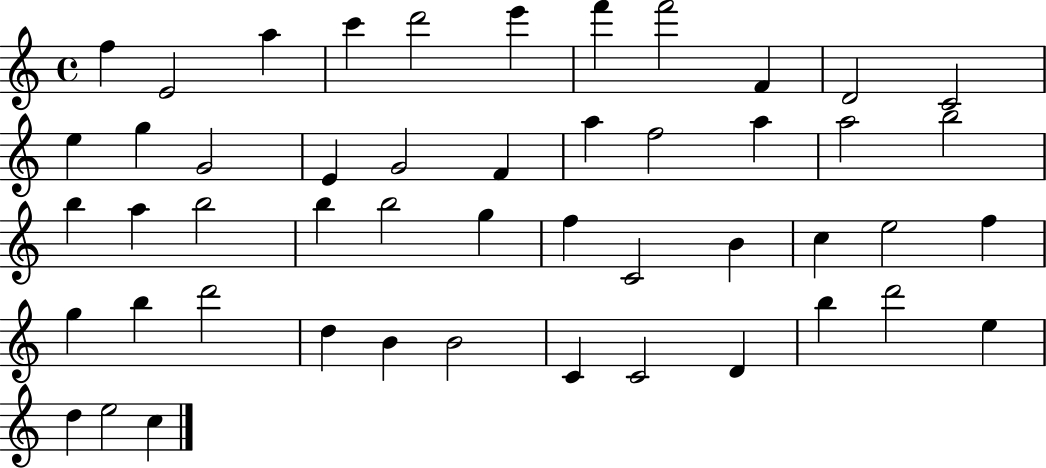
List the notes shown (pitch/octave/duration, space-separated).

F5/q E4/h A5/q C6/q D6/h E6/q F6/q F6/h F4/q D4/h C4/h E5/q G5/q G4/h E4/q G4/h F4/q A5/q F5/h A5/q A5/h B5/h B5/q A5/q B5/h B5/q B5/h G5/q F5/q C4/h B4/q C5/q E5/h F5/q G5/q B5/q D6/h D5/q B4/q B4/h C4/q C4/h D4/q B5/q D6/h E5/q D5/q E5/h C5/q